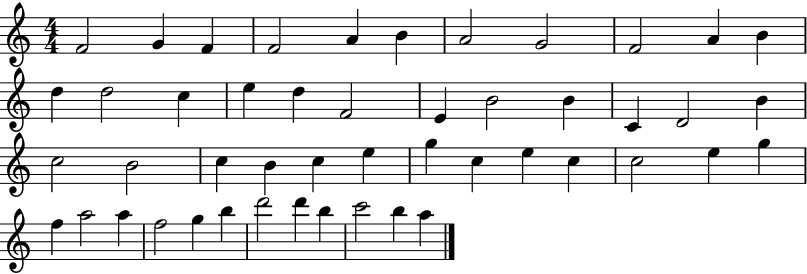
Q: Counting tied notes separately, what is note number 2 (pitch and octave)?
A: G4